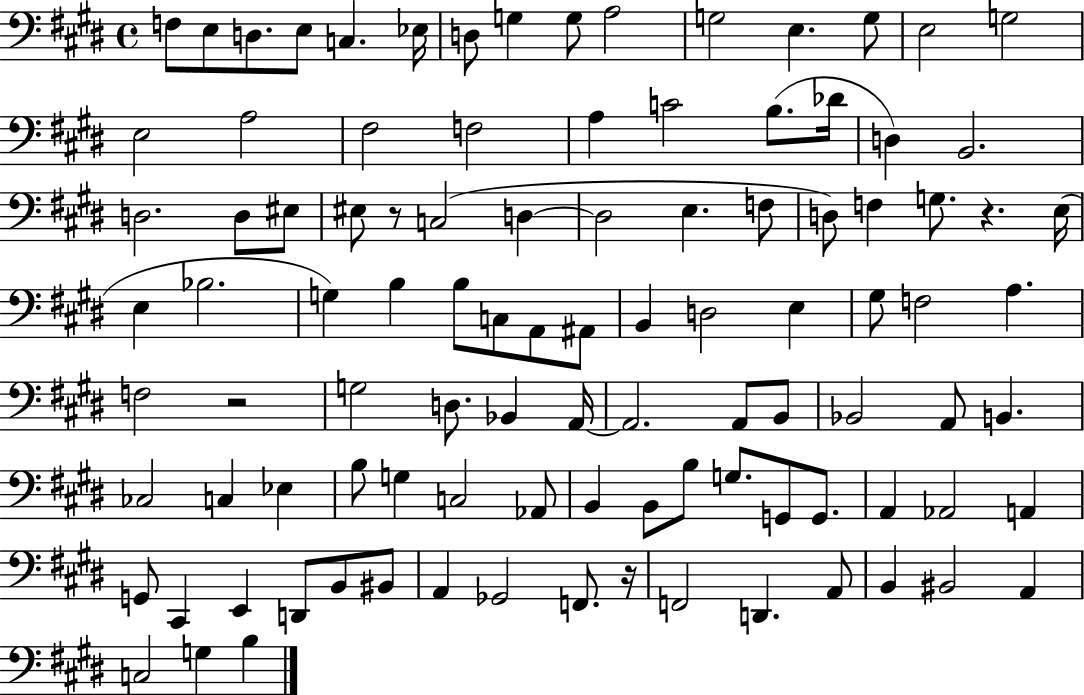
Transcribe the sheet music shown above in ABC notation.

X:1
T:
M:C
L:1/8
K:E clef=bass
=F, E, =D,3/2 E, =C,3 _E,/2 | =D, =G,2 =G, A,4 | =G,4 E,3 =G, | E,4 =G,4 |
E,4 A,4 | F,4 =F,4 | A,2 =C4 (B,3/2 _D/2 | =D,2) B,,6 |
=D,6 =D, ^E, | ^E, z (=C,4 =D,2- | =D,4 E,3 =F, | =D,) =F,2 =G,3/2 z3 (E,/2 |
E,2 _B,6 | =G,2) B,2 B, =C, A,, ^A,, | B,,2 =D,4 E,2 | G, =F,4 A,3 |
=F,4 z4 | =G,4 =D,3/2 _B,,2 A,,/2- | A,,6 A,, B,, | _B,,4 A,, =B,,3 |
_C,4 =C,2 _E,2 | B, =G,2 =C,4 _A,, | B,,2 B,, B, =G,3/2 =G,, =G,,3/2 | A,,2 _A,,4 =A,,2 |
=G,, C,,2 E,,2 =D,, B,, ^B,, | A,,2 _G,,4 =F,,3/2 z/2 | =F,,4 =D,,3 A,, | B,,2 ^B,,4 A,,2 |
=C,4 =G,2 B,2 |]